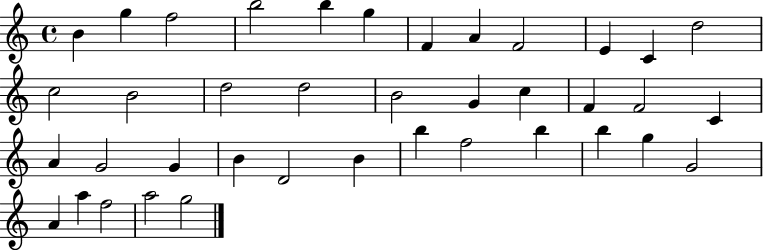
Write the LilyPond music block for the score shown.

{
  \clef treble
  \time 4/4
  \defaultTimeSignature
  \key c \major
  b'4 g''4 f''2 | b''2 b''4 g''4 | f'4 a'4 f'2 | e'4 c'4 d''2 | \break c''2 b'2 | d''2 d''2 | b'2 g'4 c''4 | f'4 f'2 c'4 | \break a'4 g'2 g'4 | b'4 d'2 b'4 | b''4 f''2 b''4 | b''4 g''4 g'2 | \break a'4 a''4 f''2 | a''2 g''2 | \bar "|."
}